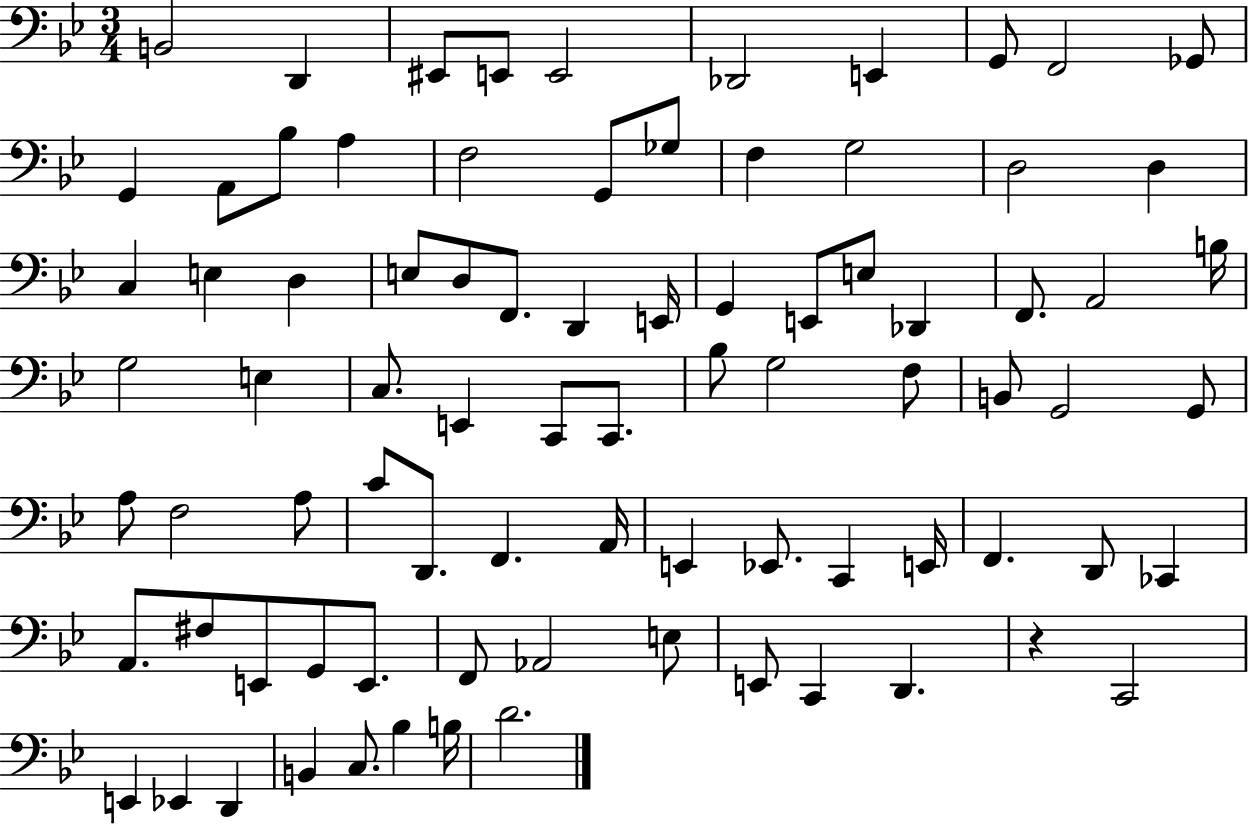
{
  \clef bass
  \numericTimeSignature
  \time 3/4
  \key bes \major
  b,2 d,4 | eis,8 e,8 e,2 | des,2 e,4 | g,8 f,2 ges,8 | \break g,4 a,8 bes8 a4 | f2 g,8 ges8 | f4 g2 | d2 d4 | \break c4 e4 d4 | e8 d8 f,8. d,4 e,16 | g,4 e,8 e8 des,4 | f,8. a,2 b16 | \break g2 e4 | c8. e,4 c,8 c,8. | bes8 g2 f8 | b,8 g,2 g,8 | \break a8 f2 a8 | c'8 d,8. f,4. a,16 | e,4 ees,8. c,4 e,16 | f,4. d,8 ces,4 | \break a,8. fis8 e,8 g,8 e,8. | f,8 aes,2 e8 | e,8 c,4 d,4. | r4 c,2 | \break e,4 ees,4 d,4 | b,4 c8. bes4 b16 | d'2. | \bar "|."
}